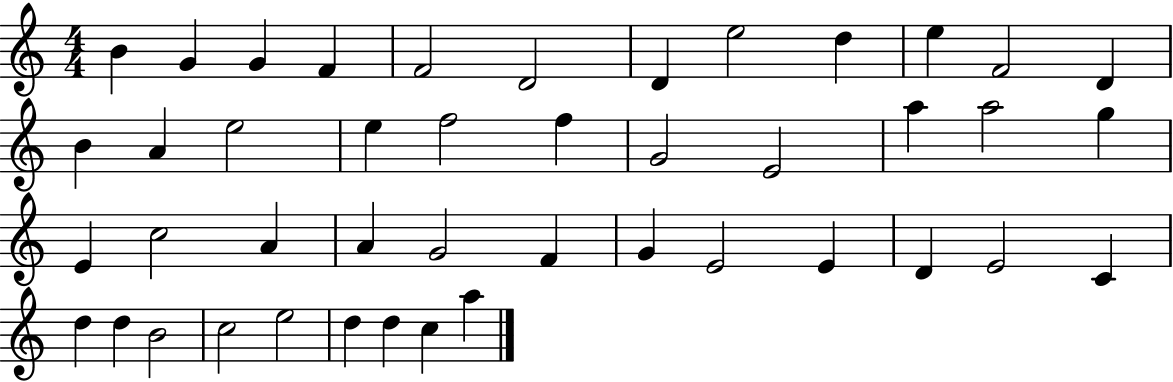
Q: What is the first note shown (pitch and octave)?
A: B4